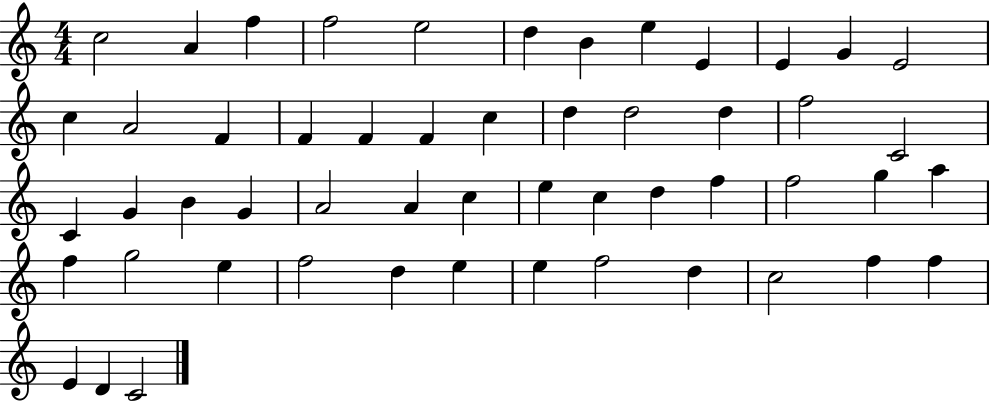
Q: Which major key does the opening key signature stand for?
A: C major